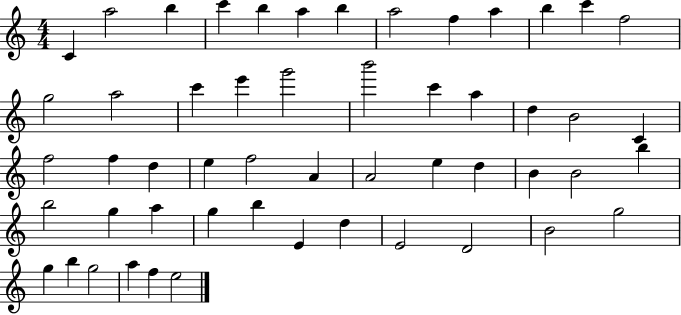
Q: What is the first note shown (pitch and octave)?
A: C4